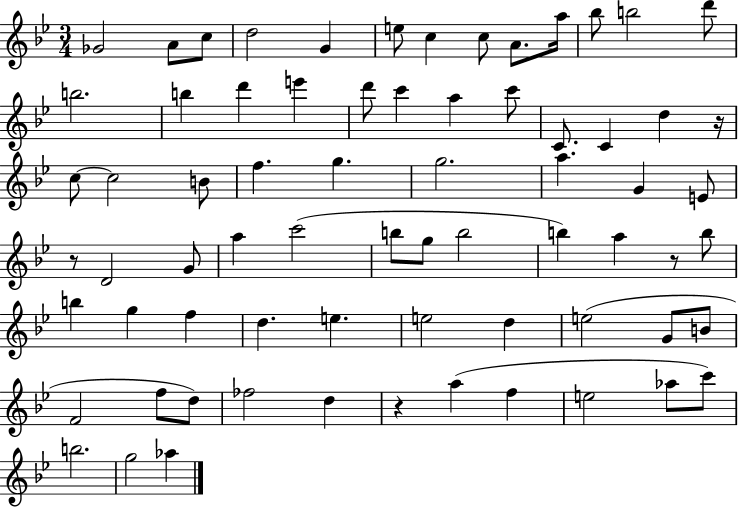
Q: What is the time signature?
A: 3/4